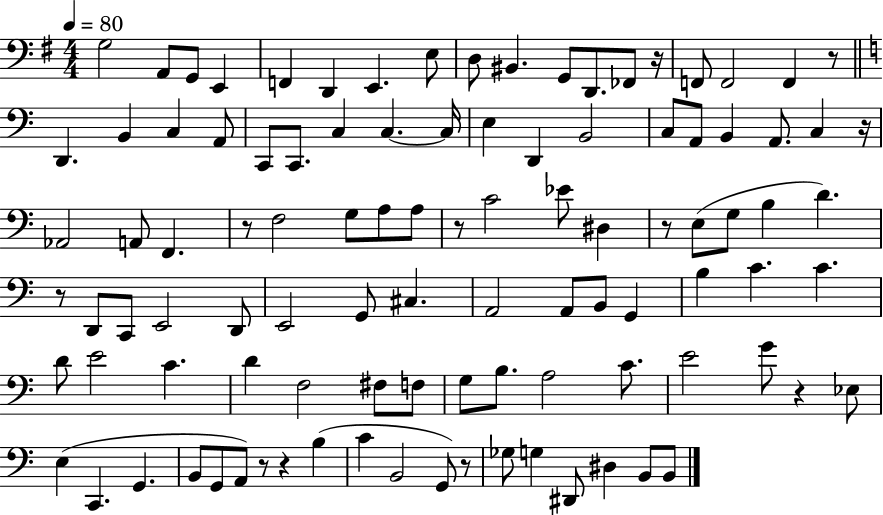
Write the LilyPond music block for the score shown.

{
  \clef bass
  \numericTimeSignature
  \time 4/4
  \key g \major
  \tempo 4 = 80
  g2 a,8 g,8 e,4 | f,4 d,4 e,4. e8 | d8 bis,4. g,8 d,8. fes,8 r16 | f,8 f,2 f,4 r8 | \break \bar "||" \break \key c \major d,4. b,4 c4 a,8 | c,8 c,8. c4 c4.~ c16 | e4 d,4 b,2 | c8 a,8 b,4 a,8. c4 r16 | \break aes,2 a,8 f,4. | r8 f2 g8 a8 a8 | r8 c'2 ees'8 dis4 | r8 e8( g8 b4 d'4.) | \break r8 d,8 c,8 e,2 d,8 | e,2 g,8 cis4. | a,2 a,8 b,8 g,4 | b4 c'4. c'4. | \break d'8 e'2 c'4. | d'4 f2 fis8 f8 | g8 b8. a2 c'8. | e'2 g'8 r4 ees8 | \break e4( c,4. g,4. | b,8 g,8 a,8) r8 r4 b4( | c'4 b,2 g,8) r8 | ges8 g4 dis,8 dis4 b,8 b,8 | \break \bar "|."
}